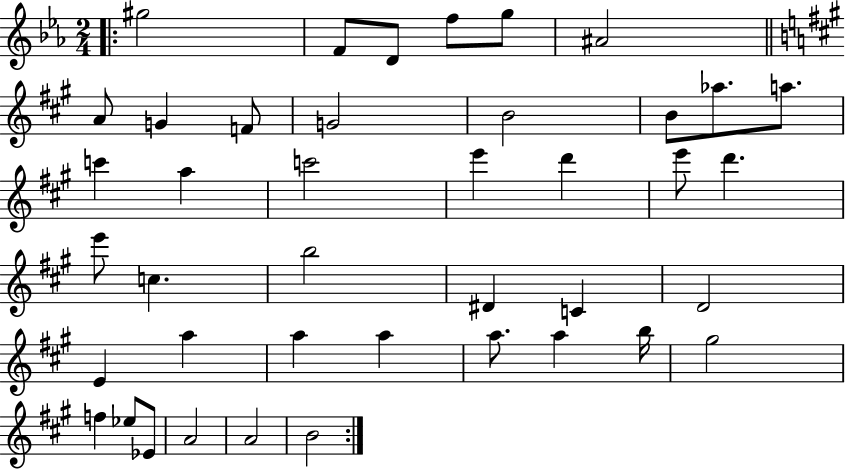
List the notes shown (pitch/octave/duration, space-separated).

G#5/h F4/e D4/e F5/e G5/e A#4/h A4/e G4/q F4/e G4/h B4/h B4/e Ab5/e. A5/e. C6/q A5/q C6/h E6/q D6/q E6/e D6/q. E6/e C5/q. B5/h D#4/q C4/q D4/h E4/q A5/q A5/q A5/q A5/e. A5/q B5/s G#5/h F5/q Eb5/e Eb4/e A4/h A4/h B4/h